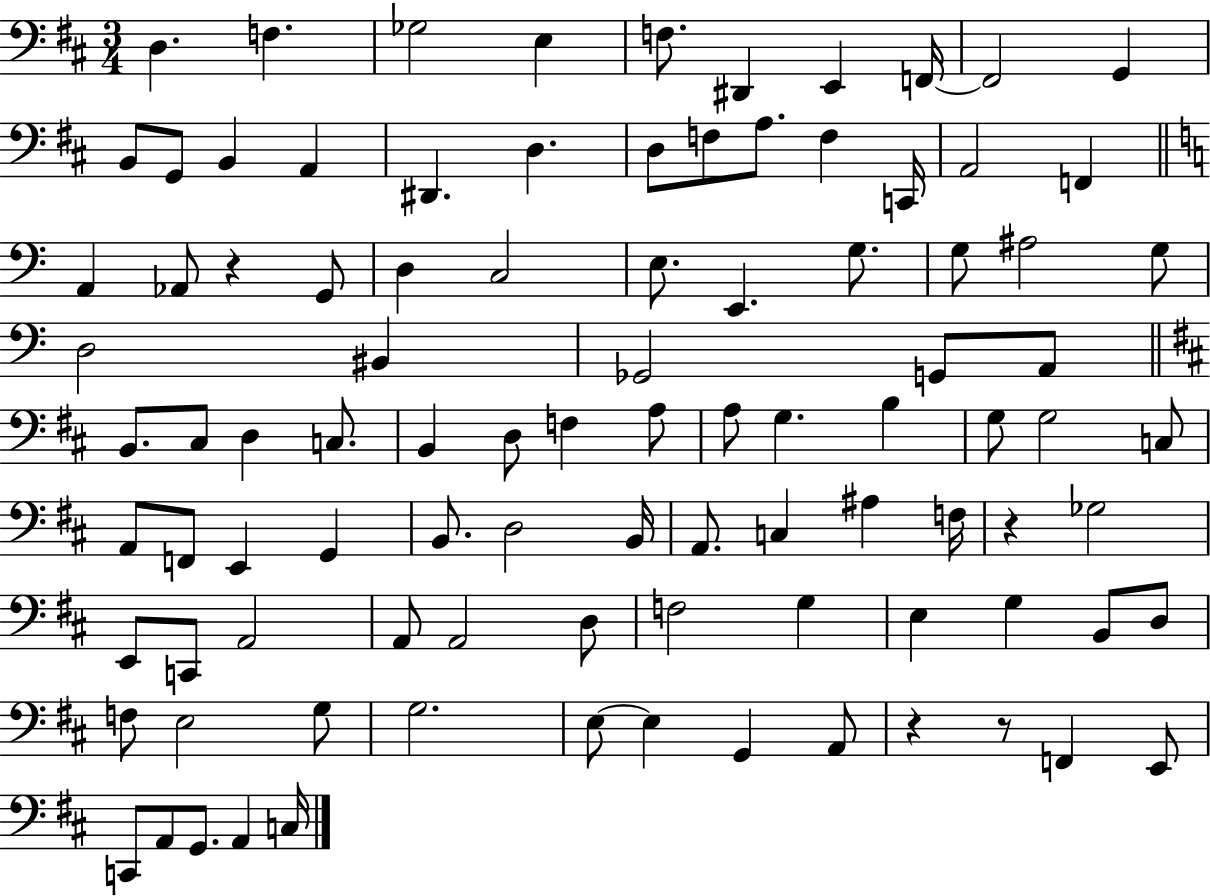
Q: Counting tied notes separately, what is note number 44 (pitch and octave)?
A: B2